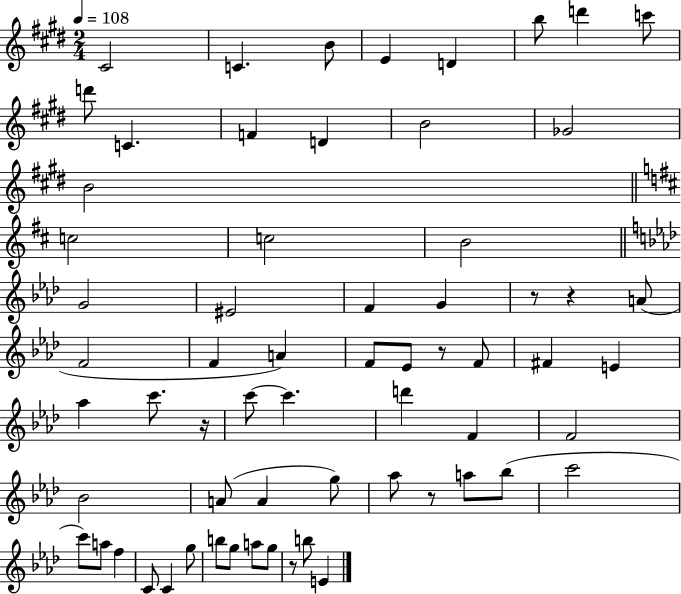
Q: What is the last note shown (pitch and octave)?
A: E4